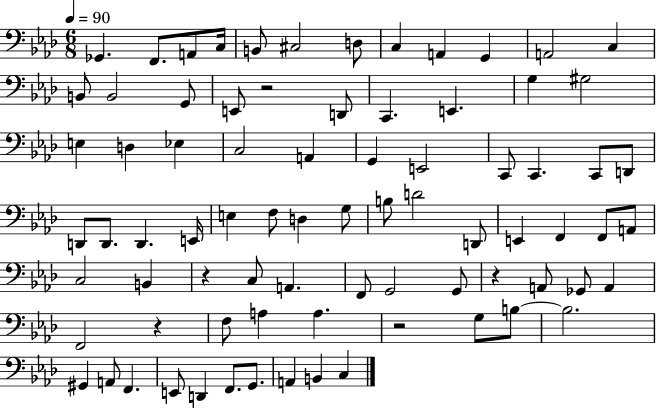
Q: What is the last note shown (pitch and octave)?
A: C3